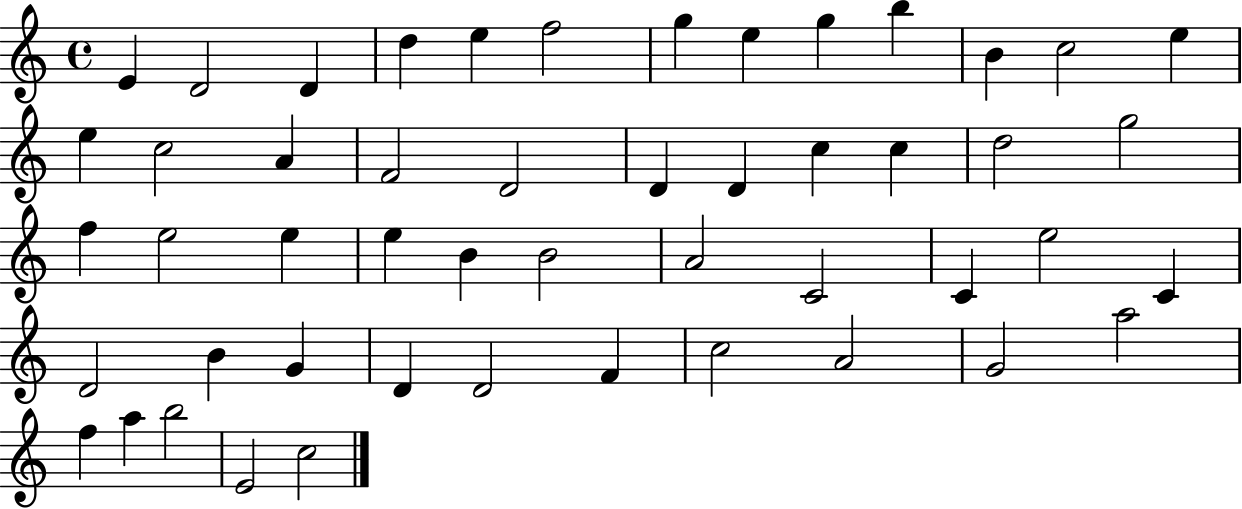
E4/q D4/h D4/q D5/q E5/q F5/h G5/q E5/q G5/q B5/q B4/q C5/h E5/q E5/q C5/h A4/q F4/h D4/h D4/q D4/q C5/q C5/q D5/h G5/h F5/q E5/h E5/q E5/q B4/q B4/h A4/h C4/h C4/q E5/h C4/q D4/h B4/q G4/q D4/q D4/h F4/q C5/h A4/h G4/h A5/h F5/q A5/q B5/h E4/h C5/h